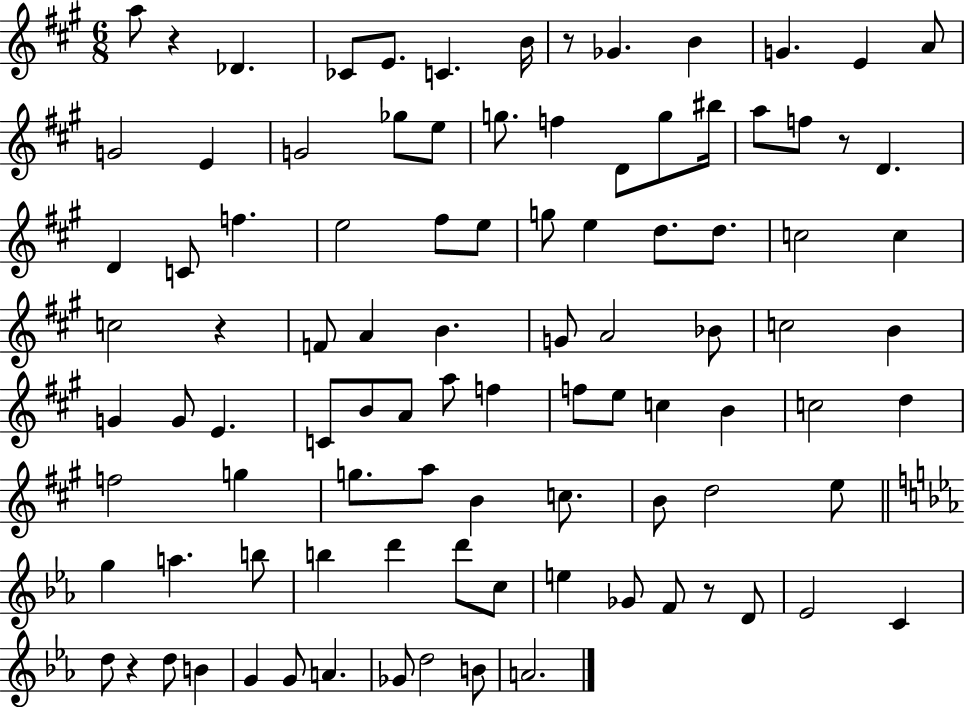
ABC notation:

X:1
T:
M:6/8
L:1/8
K:A
a z2 _D3 | _C E3/2 =C3 B/2 | z _G3 B2 | =G3 E2 A |
=G4 E2 | =G4 _g e | =g3/2 =f2 D =g ^b/2 | a =f z D3 |
D2 =C =f3 | e4 f e | =g e2 d3/2 d3/2 | =c4 =c2 |
=c4 z2 | =F A2 B3 | =G A4 _B | =c4 B2 |
=G2 =G E3 | =C B A a =f2 | =f e =c2 B2 | =c4 d2 |
=f4 =g2 | =g3/2 a B2 =c3/2 | B d4 e ||
K:Cm
g2 =a3 =b | =b2 d'2 d' c | =e2 _G F z D | E4 C2 |
d z2 d =B2 | G2 G =A3 | _G d4 =B | =A6 |]